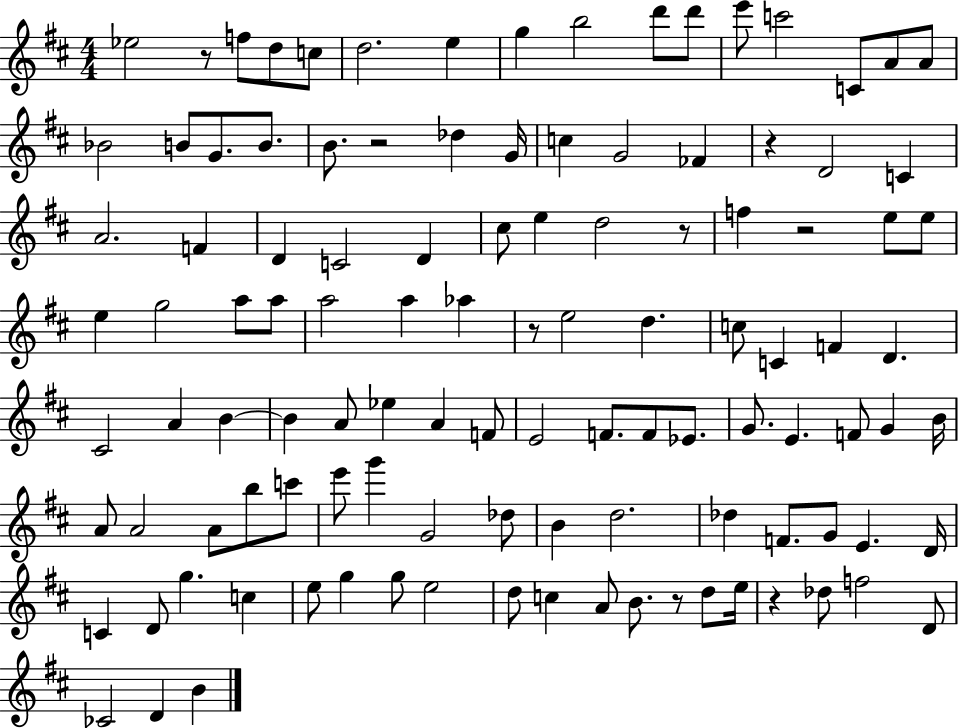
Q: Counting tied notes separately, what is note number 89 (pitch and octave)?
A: E5